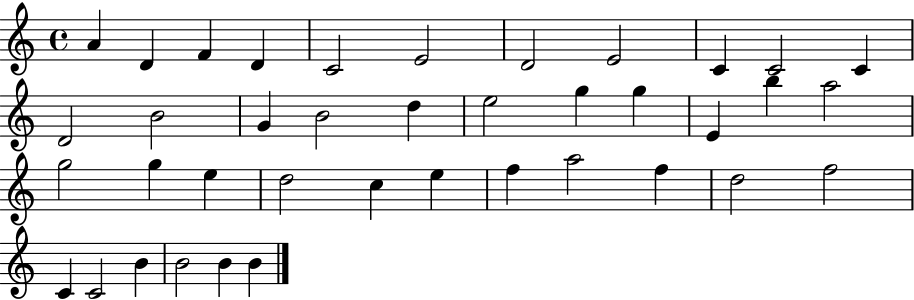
{
  \clef treble
  \time 4/4
  \defaultTimeSignature
  \key c \major
  a'4 d'4 f'4 d'4 | c'2 e'2 | d'2 e'2 | c'4 c'2 c'4 | \break d'2 b'2 | g'4 b'2 d''4 | e''2 g''4 g''4 | e'4 b''4 a''2 | \break g''2 g''4 e''4 | d''2 c''4 e''4 | f''4 a''2 f''4 | d''2 f''2 | \break c'4 c'2 b'4 | b'2 b'4 b'4 | \bar "|."
}